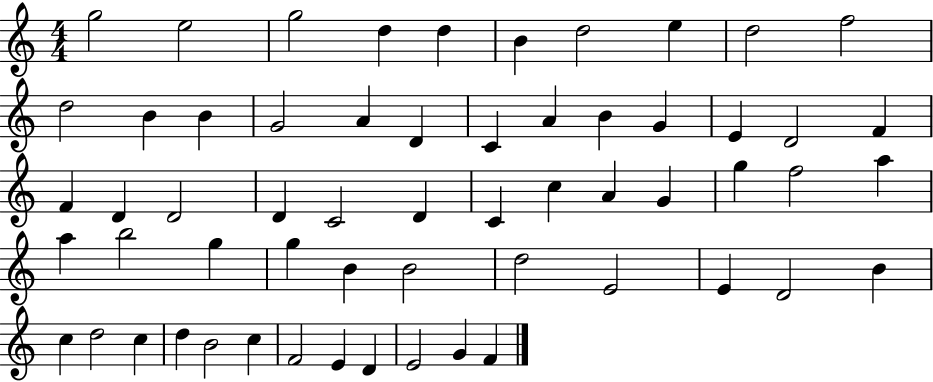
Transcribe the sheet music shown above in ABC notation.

X:1
T:
M:4/4
L:1/8
K:C
g4 e4 | g4 d2 d2 | B2 d4 e2 | d4 f4 |
d4 B2 B2 | G4 A2 D2 | C2 A2 B2 G2 | E2 D4 F2 |
F2 D2 D4 | D2 C4 D2 | C2 c2 A2 G2 | g2 f4 a2 |
a2 b4 g2 | g2 B2 B4 | d4 E4 | E2 D4 B2 |
c2 d4 c2 | d2 B4 c2 | F4 E2 D2 | E4 G2 F2 |]